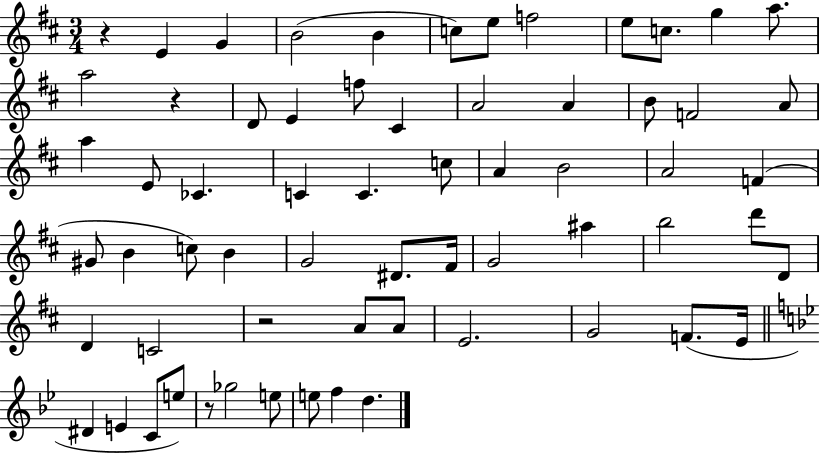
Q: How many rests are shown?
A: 4